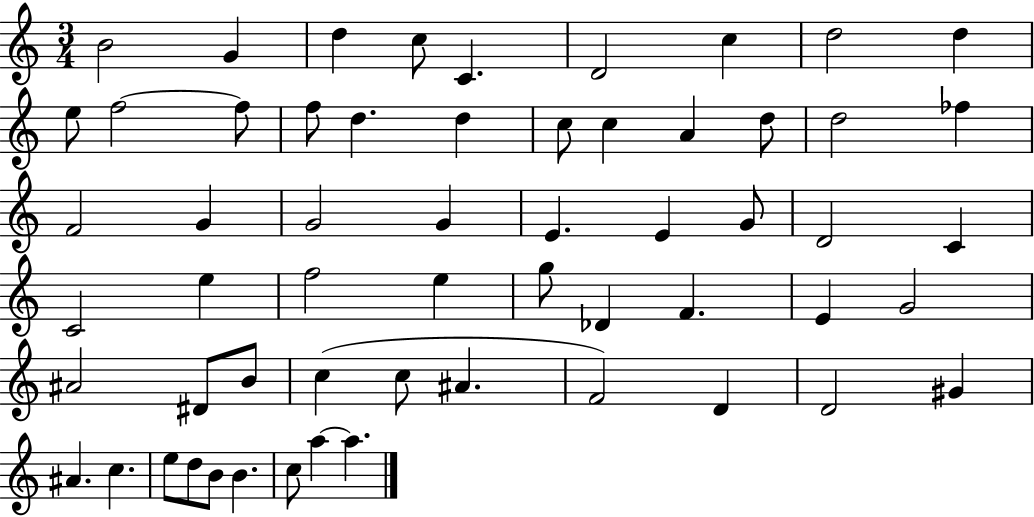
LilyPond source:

{
  \clef treble
  \numericTimeSignature
  \time 3/4
  \key c \major
  b'2 g'4 | d''4 c''8 c'4. | d'2 c''4 | d''2 d''4 | \break e''8 f''2~ f''8 | f''8 d''4. d''4 | c''8 c''4 a'4 d''8 | d''2 fes''4 | \break f'2 g'4 | g'2 g'4 | e'4. e'4 g'8 | d'2 c'4 | \break c'2 e''4 | f''2 e''4 | g''8 des'4 f'4. | e'4 g'2 | \break ais'2 dis'8 b'8 | c''4( c''8 ais'4. | f'2) d'4 | d'2 gis'4 | \break ais'4. c''4. | e''8 d''8 b'8 b'4. | c''8 a''4~ a''4. | \bar "|."
}